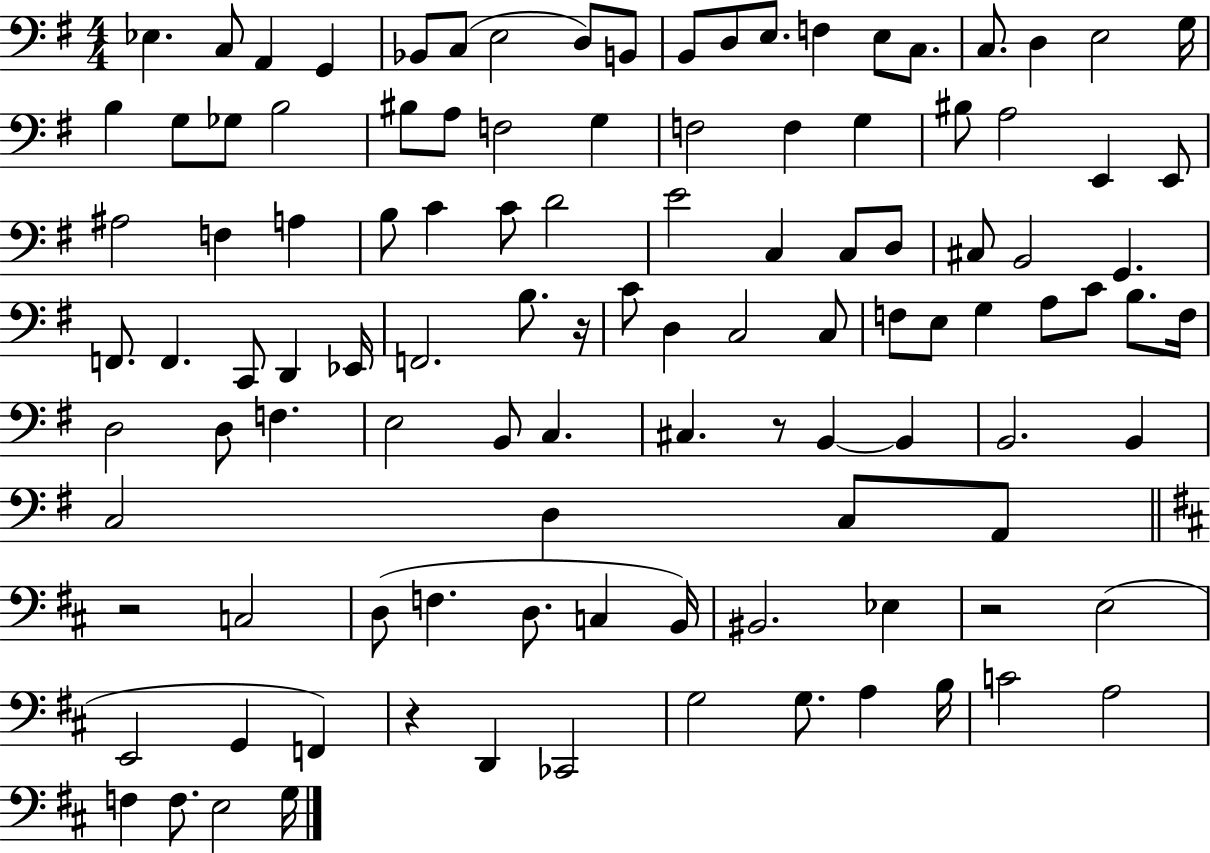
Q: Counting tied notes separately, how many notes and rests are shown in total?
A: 110